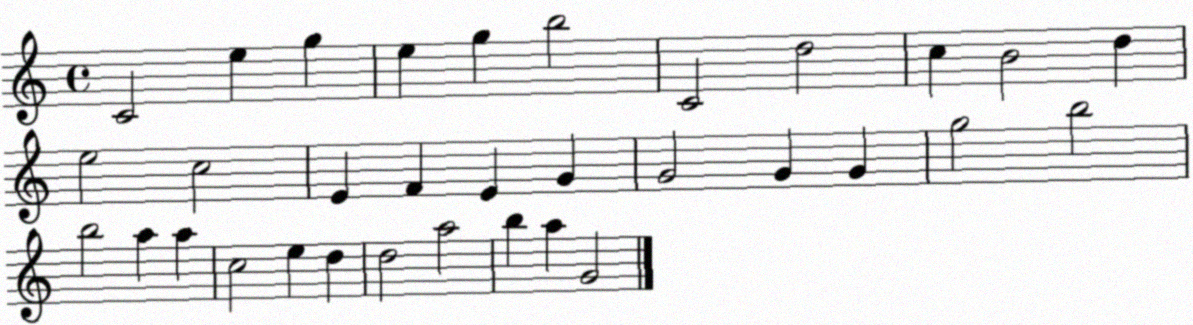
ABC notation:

X:1
T:
M:C
L:1/8
K:C
C4 e2 g2 | e2 g2 b4 | C4 d4 | c2 B4 d2 |
e4 c4 | E2 F2 E2 G2 | G4 G2 G2 | g4 b4 |
b4 a2 a2 | c4 e2 d2 | d4 a4 | b2 a2 G4 |]